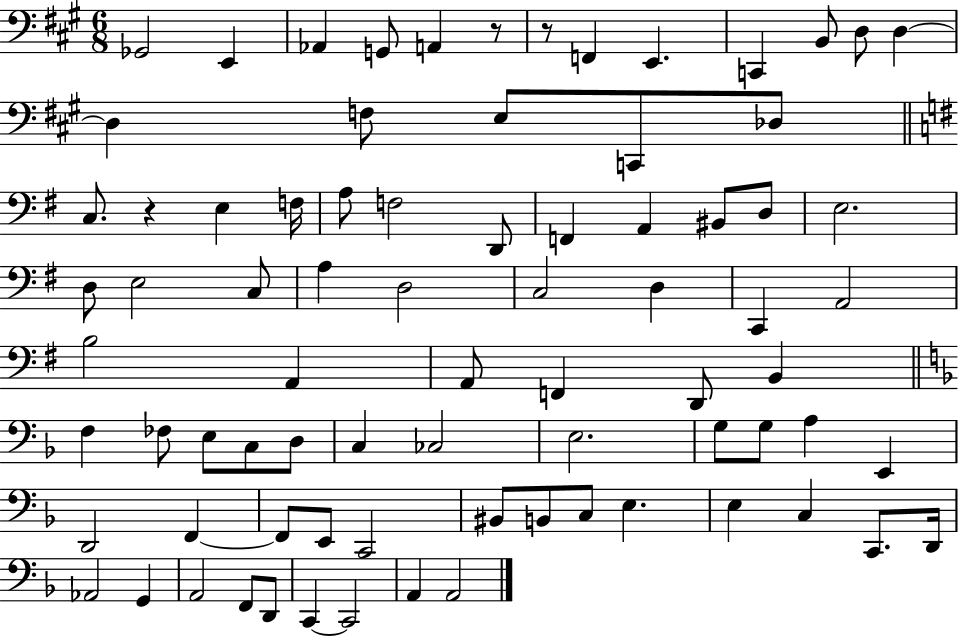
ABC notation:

X:1
T:
M:6/8
L:1/8
K:A clef=bass
_G,,4 E,,2 | _A,,2 =G,, =A,,2 z | z =F,,2 E,,3 | =C,,2 B,, D, D,2- |
D,2 =F, E, =C,, _D, ||
K:Em clef=bass
C,3/2 z2 E,2 =F,/2 | A, =F,4 D,, | =F,,2 A,,2 ^B,, D, | E,6 |
D, E,4 C, | A,2 D,4 | C,4 D,2 | C,,2 A,,4 |
B,4 A,,2 | A,, =F,,2 D,, B,,2 ||
K:F clef=bass
F,2 _F, E, C, D, | C,2 _C,4 | E,6 | G, G, A,2 E,,2 |
D,,4 F,,2- | F,, E,, C,,4 | ^B,, =B,, C, E,3 | E,2 C,2 C,,3/2 D,,/2 |
_A,,4 G,,2 | A,,4 F,, D,, | C,,2- C,,4 | A,,2 A,,4 |]